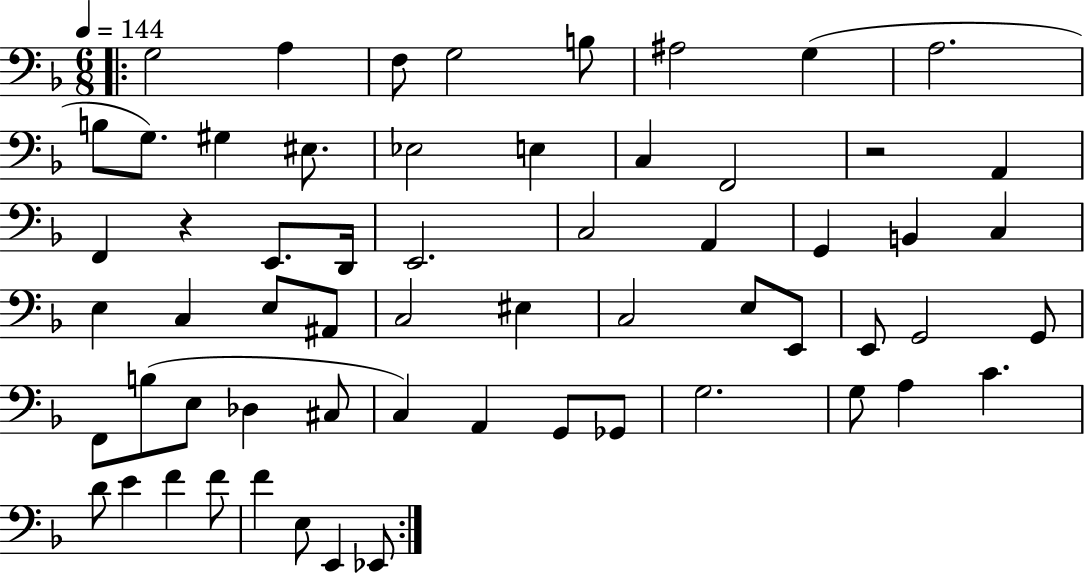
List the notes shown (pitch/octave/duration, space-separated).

G3/h A3/q F3/e G3/h B3/e A#3/h G3/q A3/h. B3/e G3/e. G#3/q E#3/e. Eb3/h E3/q C3/q F2/h R/h A2/q F2/q R/q E2/e. D2/s E2/h. C3/h A2/q G2/q B2/q C3/q E3/q C3/q E3/e A#2/e C3/h E#3/q C3/h E3/e E2/e E2/e G2/h G2/e F2/e B3/e E3/e Db3/q C#3/e C3/q A2/q G2/e Gb2/e G3/h. G3/e A3/q C4/q. D4/e E4/q F4/q F4/e F4/q E3/e E2/q Eb2/e